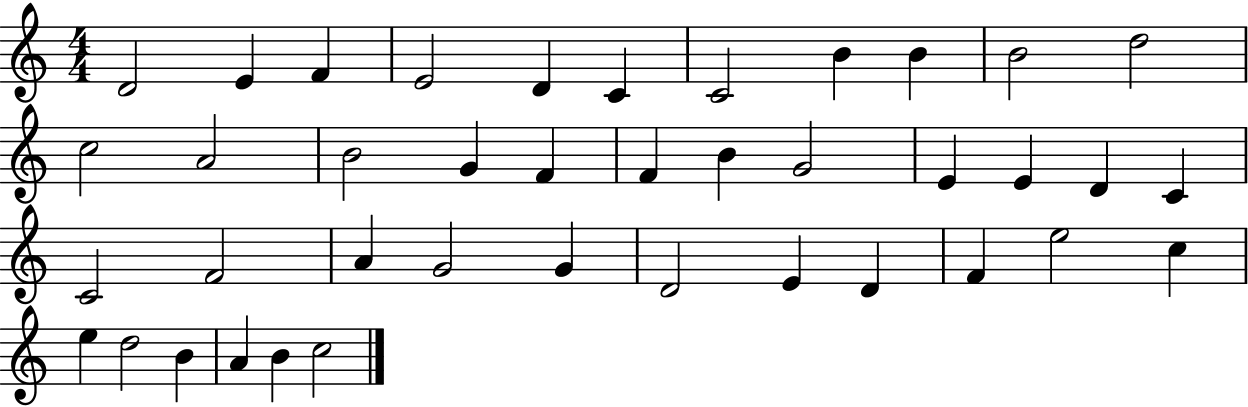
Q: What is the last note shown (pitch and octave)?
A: C5